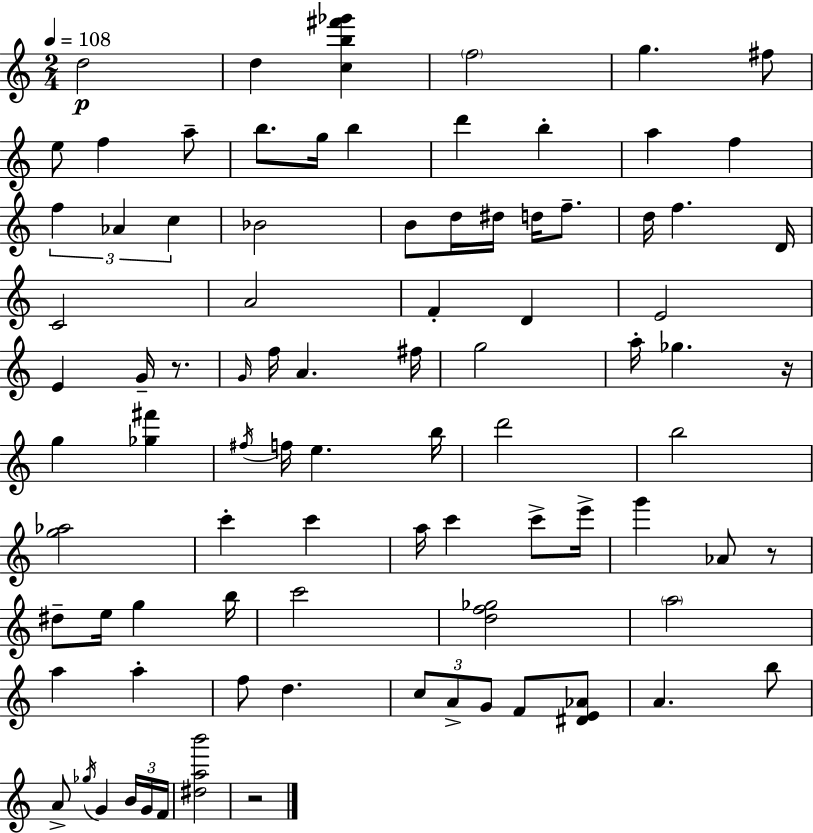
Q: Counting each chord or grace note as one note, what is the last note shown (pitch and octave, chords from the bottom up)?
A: [D#5,A5,B6]